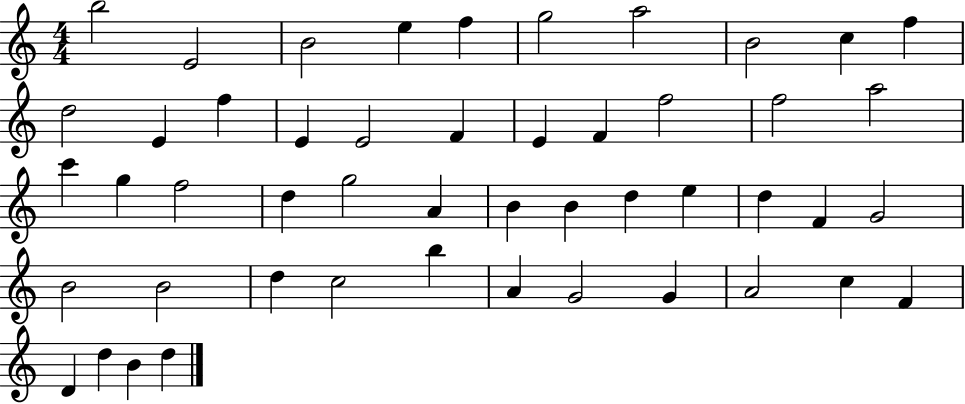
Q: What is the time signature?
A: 4/4